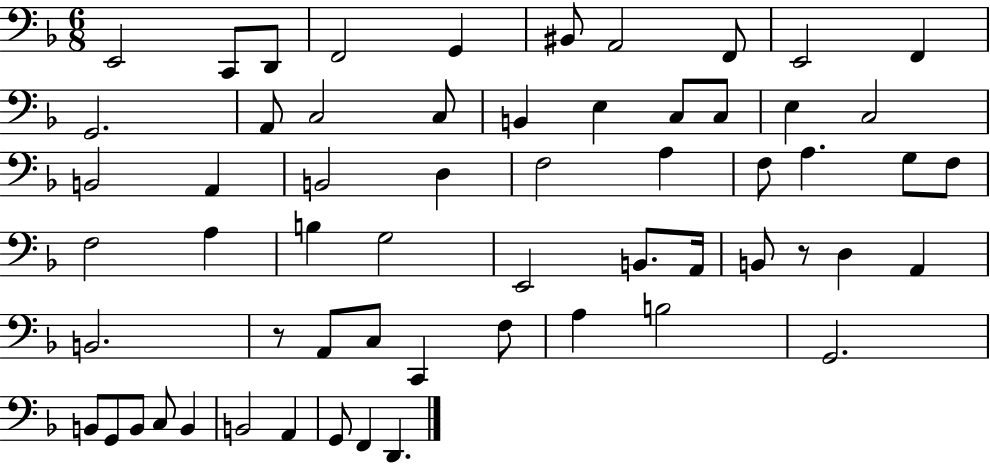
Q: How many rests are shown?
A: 2